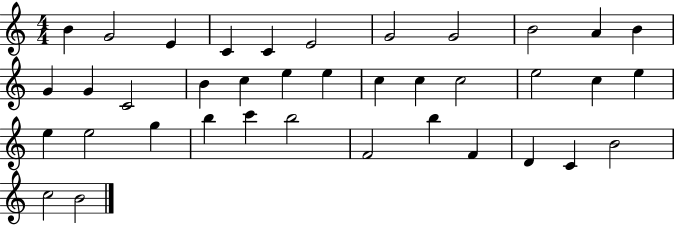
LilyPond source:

{
  \clef treble
  \numericTimeSignature
  \time 4/4
  \key c \major
  b'4 g'2 e'4 | c'4 c'4 e'2 | g'2 g'2 | b'2 a'4 b'4 | \break g'4 g'4 c'2 | b'4 c''4 e''4 e''4 | c''4 c''4 c''2 | e''2 c''4 e''4 | \break e''4 e''2 g''4 | b''4 c'''4 b''2 | f'2 b''4 f'4 | d'4 c'4 b'2 | \break c''2 b'2 | \bar "|."
}